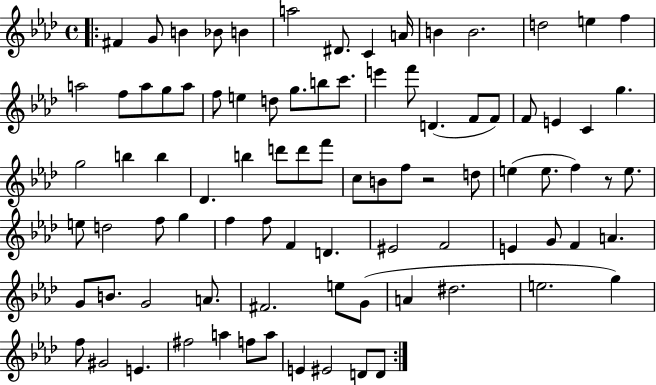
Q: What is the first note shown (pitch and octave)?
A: F#4